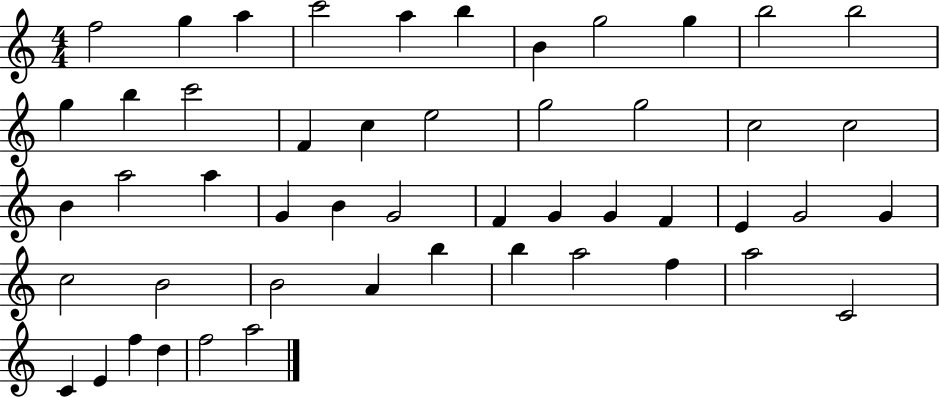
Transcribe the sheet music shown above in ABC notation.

X:1
T:
M:4/4
L:1/8
K:C
f4 g2 a2 | c'4 a2 b2 | B2 g4 g2 | b4 b4 |
g2 b2 c'4 | F2 c2 e4 | g4 g4 | c4 c4 |
B2 a4 a2 | G2 B2 G4 | F2 G2 G2 F2 | E2 G4 G2 |
c4 B4 | B4 A2 b2 | b2 a4 f2 | a4 C4 |
C2 E2 f2 d2 | f4 a4 |]